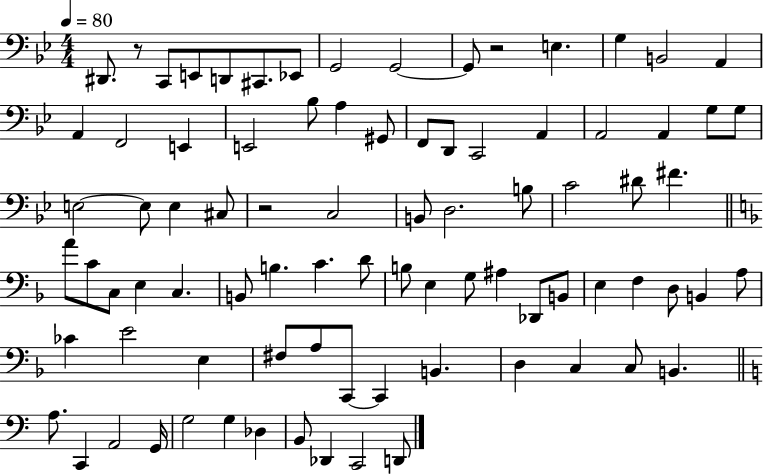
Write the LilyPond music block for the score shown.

{
  \clef bass
  \numericTimeSignature
  \time 4/4
  \key bes \major
  \tempo 4 = 80
  dis,8. r8 c,8 e,8 d,8 cis,8. ees,8 | g,2 g,2~ | g,8 r2 e4. | g4 b,2 a,4 | \break a,4 f,2 e,4 | e,2 bes8 a4 gis,8 | f,8 d,8 c,2 a,4 | a,2 a,4 g8 g8 | \break e2~ e8 e4 cis8 | r2 c2 | b,8 d2. b8 | c'2 dis'8 fis'4. | \break \bar "||" \break \key f \major a'8 c'8 c8 e4 c4. | b,8 b4. c'4. d'8 | b8 e4 g8 ais4 des,8 b,8 | e4 f4 d8 b,4 a8 | \break ces'4 e'2 e4 | fis8 a8 c,8~ c,4 b,4. | d4 c4 c8 b,4. | \bar "||" \break \key a \minor a8. c,4 a,2 g,16 | g2 g4 des4 | b,8 des,4 c,2 d,8 | \bar "|."
}